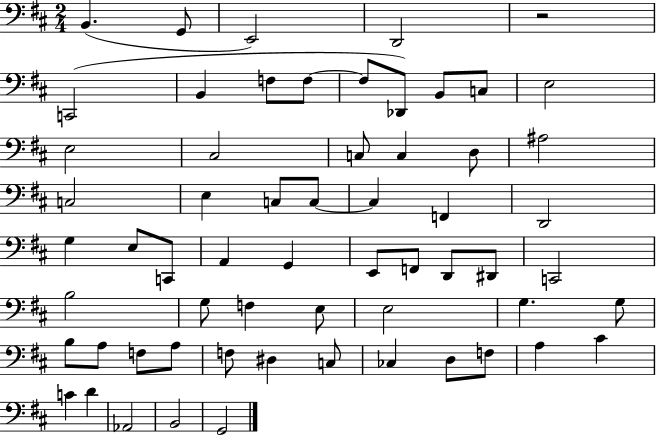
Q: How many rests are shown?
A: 1